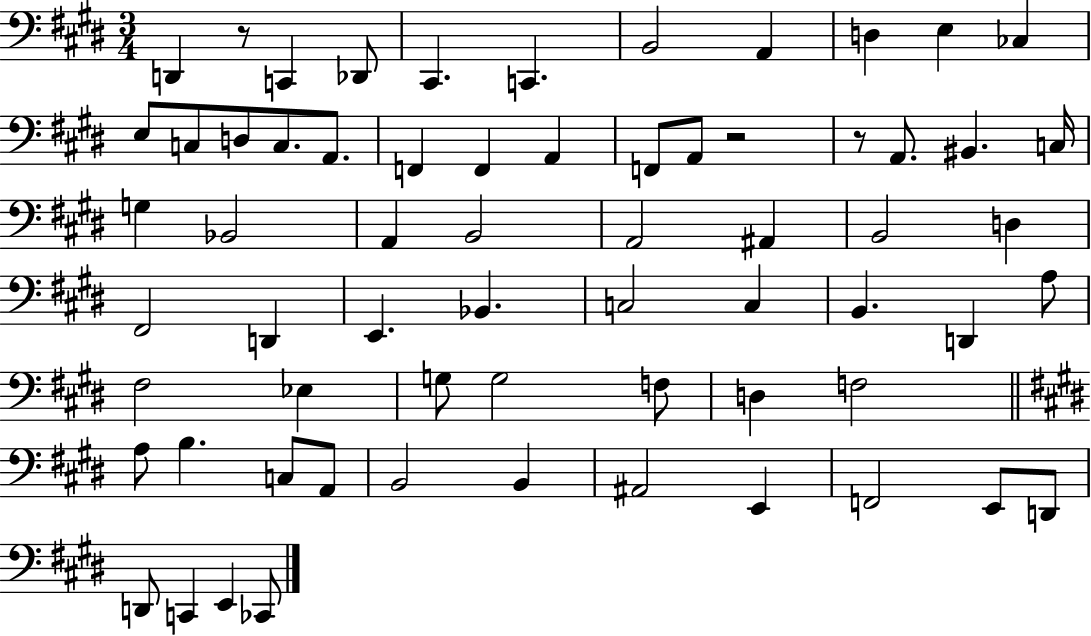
X:1
T:
M:3/4
L:1/8
K:E clef=bass
=D,,2 z =C,,2 _D,, | C,,3 =C,,3 | B,,4 A,,2 | =D,2 E,2 _C,2 |
E, =C, =D, =C,3/2 A,,3/2 | =F,,2 =F,,2 A,,2 | =F,, A,, z4 | z A,,3/2 ^B,,3 =C,/2 |
=G,2 _B,,4 | A,,2 B,,4 | A,,4 ^A,,2 | B,,4 =D,2 |
F,,4 =D,,2 | E,,3 _B,,3 | =C,4 =C,2 | B,,3 =D,,2 A, |
F,4 _E,2 | =G, =G,4 =F, | =D,2 =F,4 ||
K:E clef=bass
A, B,3 =C, A,, | B,,4 B,,2 | ^A,,4 E,,2 | =F,,4 E,, =D,, |
=D,, =C,,2 E,,2 _C,, |]